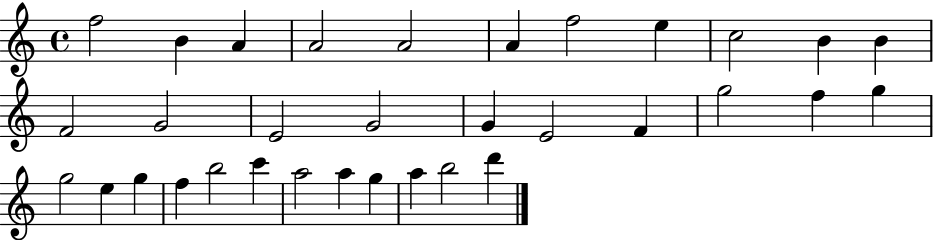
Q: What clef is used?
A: treble